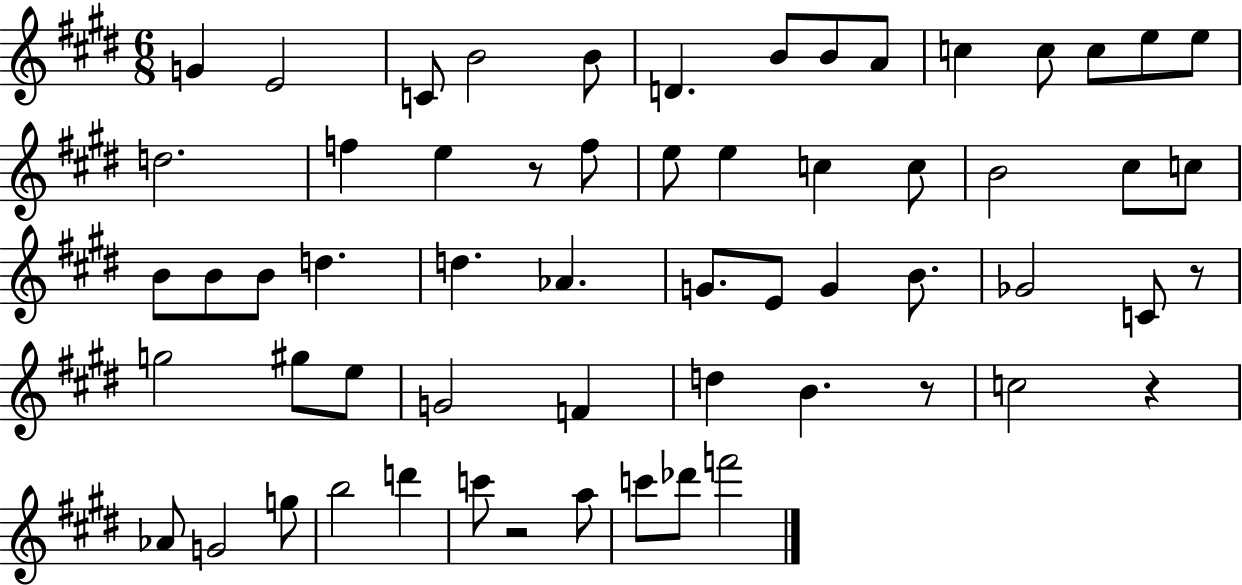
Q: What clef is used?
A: treble